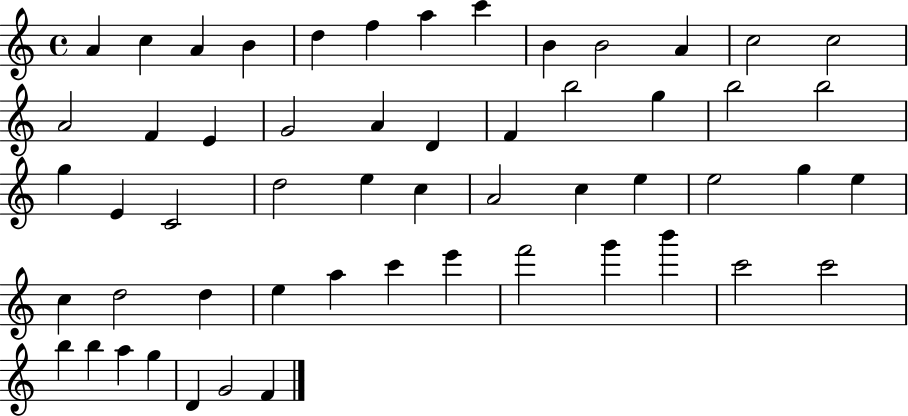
{
  \clef treble
  \time 4/4
  \defaultTimeSignature
  \key c \major
  a'4 c''4 a'4 b'4 | d''4 f''4 a''4 c'''4 | b'4 b'2 a'4 | c''2 c''2 | \break a'2 f'4 e'4 | g'2 a'4 d'4 | f'4 b''2 g''4 | b''2 b''2 | \break g''4 e'4 c'2 | d''2 e''4 c''4 | a'2 c''4 e''4 | e''2 g''4 e''4 | \break c''4 d''2 d''4 | e''4 a''4 c'''4 e'''4 | f'''2 g'''4 b'''4 | c'''2 c'''2 | \break b''4 b''4 a''4 g''4 | d'4 g'2 f'4 | \bar "|."
}